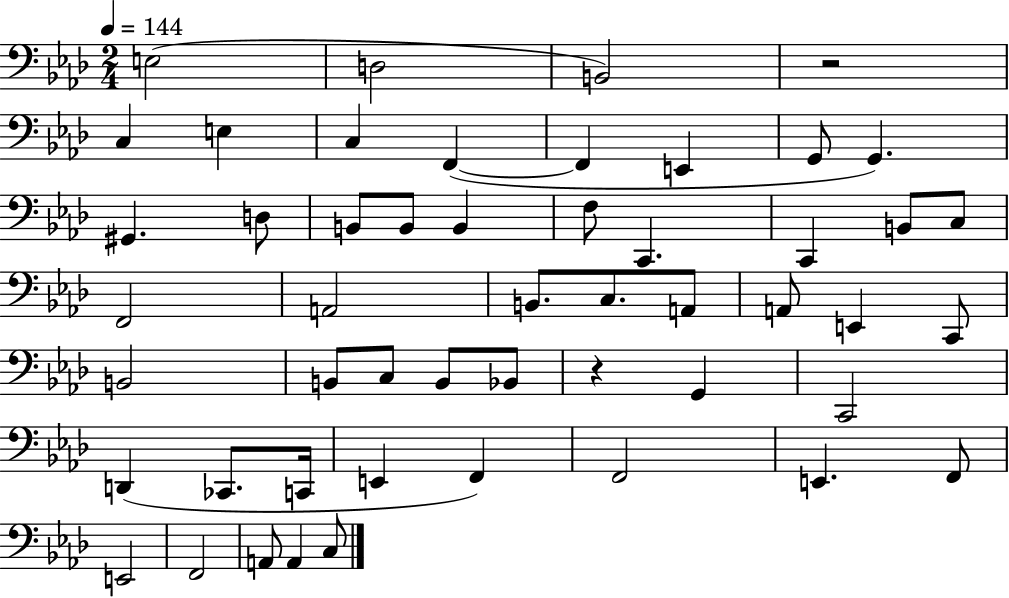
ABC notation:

X:1
T:
M:2/4
L:1/8
Q:1/4=144
K:Ab clef=bass
(=E,4 | =D,4 | =B,,4) | z4 |
C,2 =E,2 | C,2 (F,,2- | F,,2 =E,,2 | G,, G,,3) |
^G,,3 =D, | =B,, =B,, =B,,2 | F, C,,3 | C,,2 =B,, C, |
F,,4 | =A,,4 | =B,,3/2 C,3/2 =A,, | =A,, =E,,2 C,, |
=B,,4 | =B,, C, =B,, _B,, | z2 G,,2 | C,,4 |
(=D,,2 _C,,3/2 =C,,/2 | =E,,2 F,,2) | F,,4 | =E,,3 F,, |
=E,,4 | F,,4 | =A,, =A,,2 C, |]